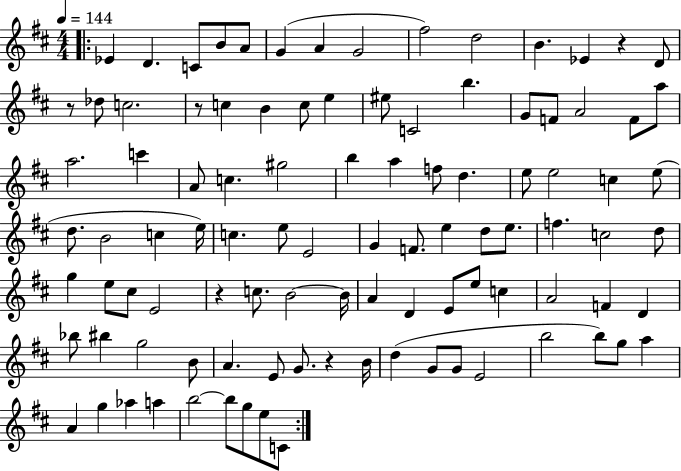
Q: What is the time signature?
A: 4/4